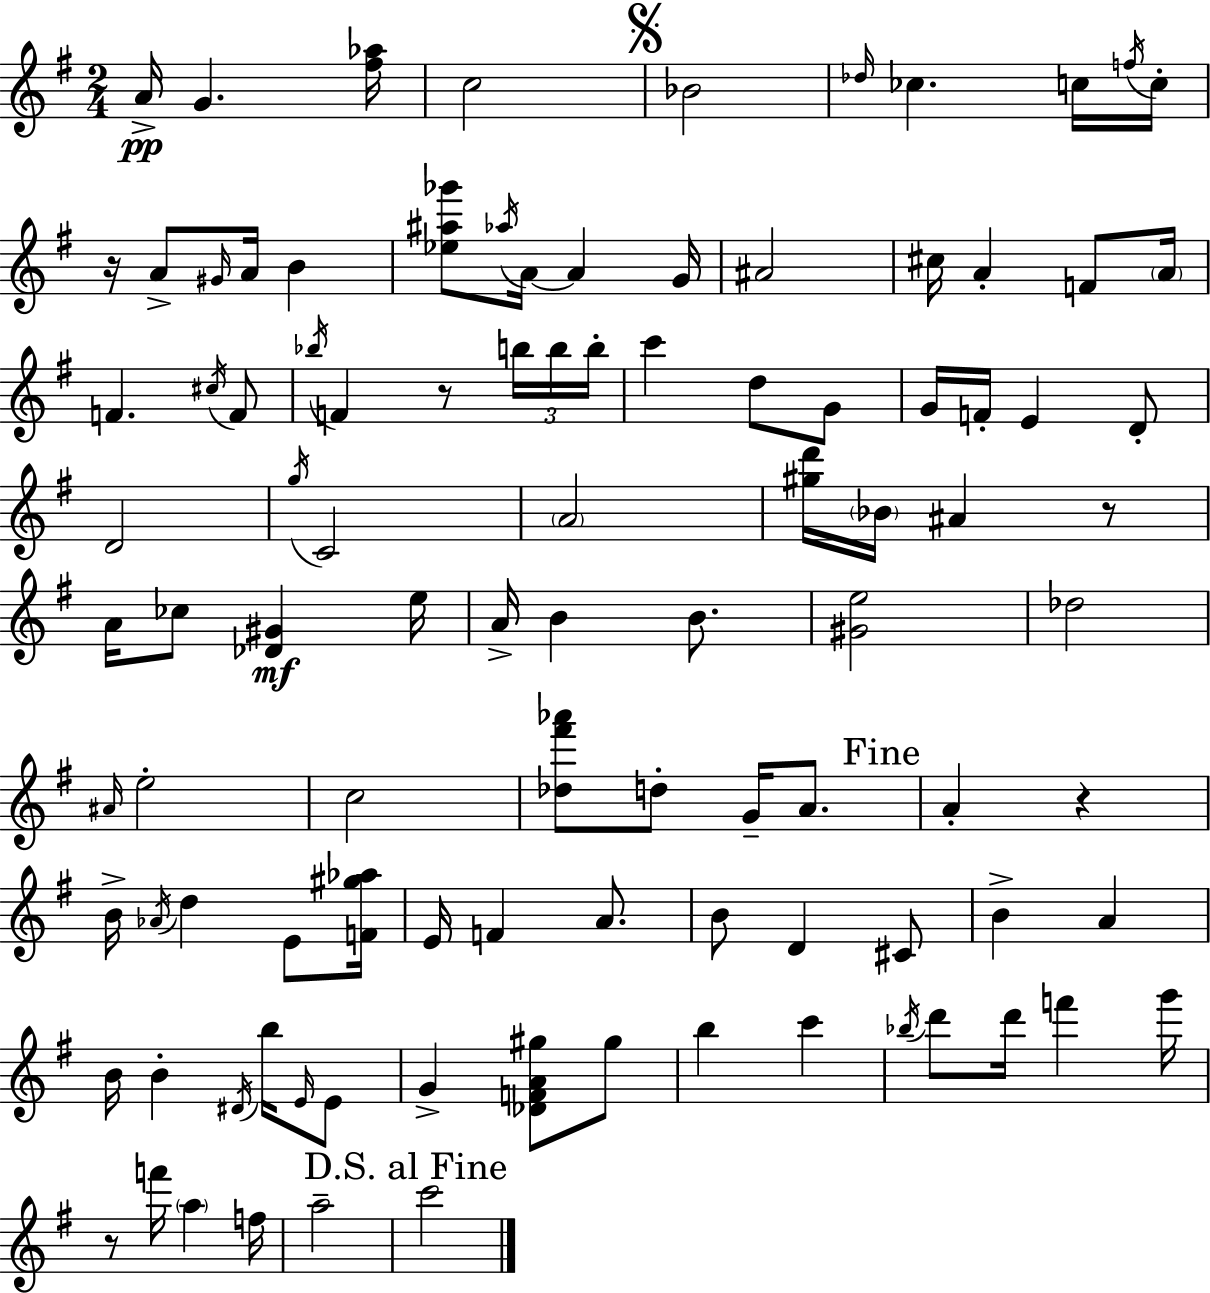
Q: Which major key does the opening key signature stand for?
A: G major